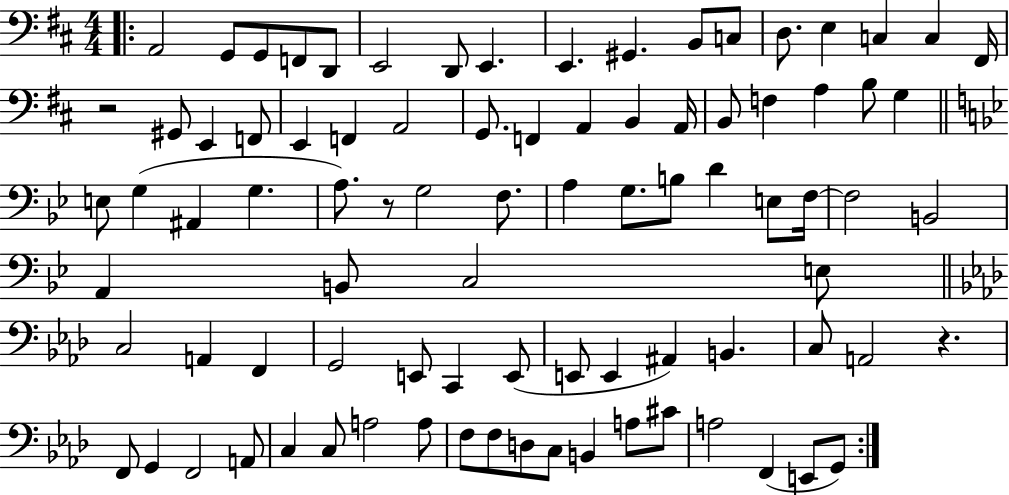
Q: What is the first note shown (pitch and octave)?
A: A2